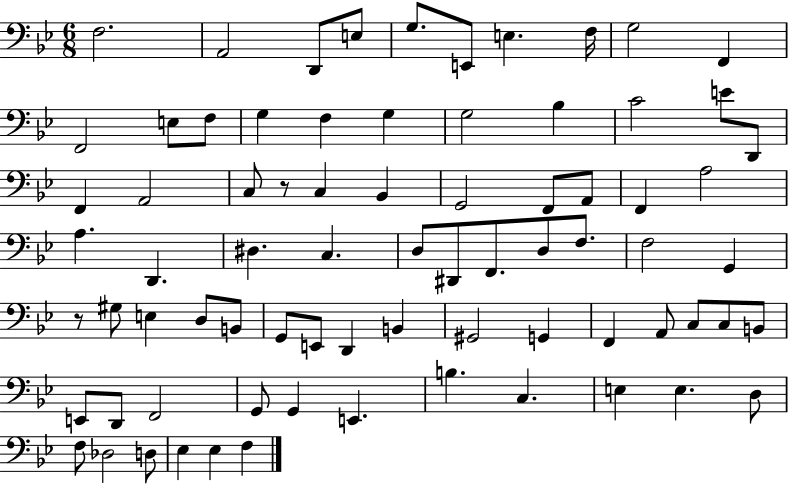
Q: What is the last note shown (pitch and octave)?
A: F3